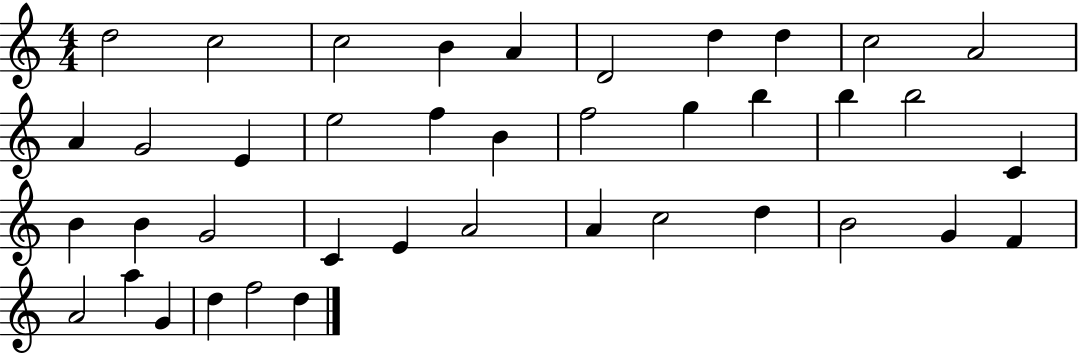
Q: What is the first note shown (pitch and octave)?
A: D5